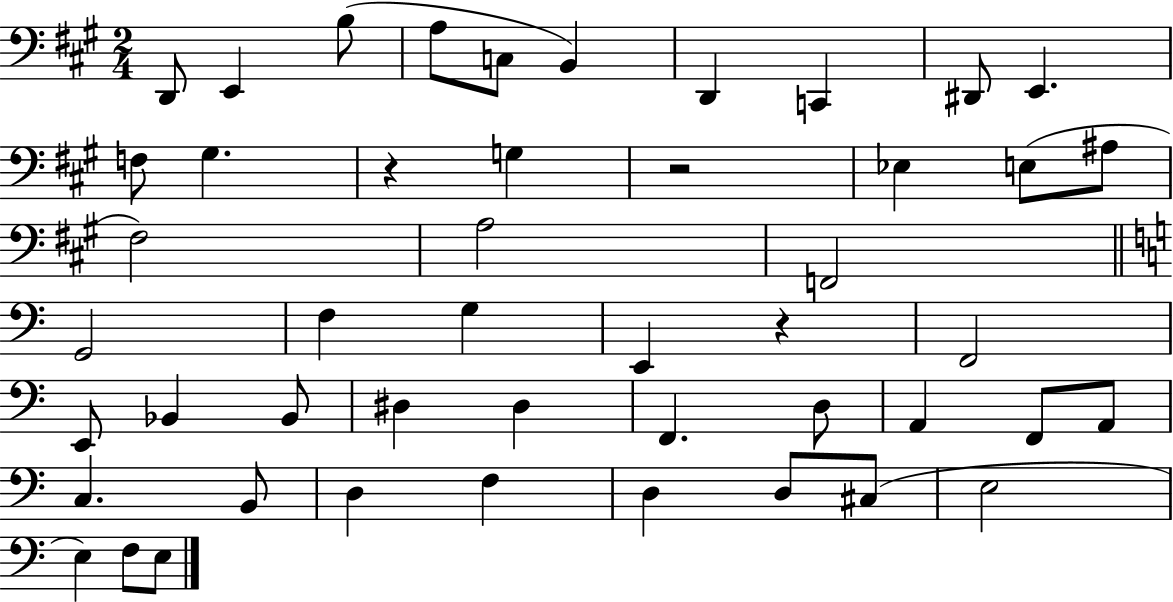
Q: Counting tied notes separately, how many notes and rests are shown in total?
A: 48